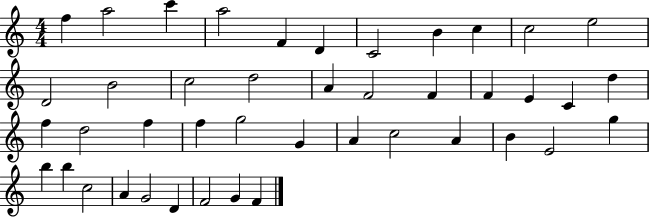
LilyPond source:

{
  \clef treble
  \numericTimeSignature
  \time 4/4
  \key c \major
  f''4 a''2 c'''4 | a''2 f'4 d'4 | c'2 b'4 c''4 | c''2 e''2 | \break d'2 b'2 | c''2 d''2 | a'4 f'2 f'4 | f'4 e'4 c'4 d''4 | \break f''4 d''2 f''4 | f''4 g''2 g'4 | a'4 c''2 a'4 | b'4 e'2 g''4 | \break b''4 b''4 c''2 | a'4 g'2 d'4 | f'2 g'4 f'4 | \bar "|."
}